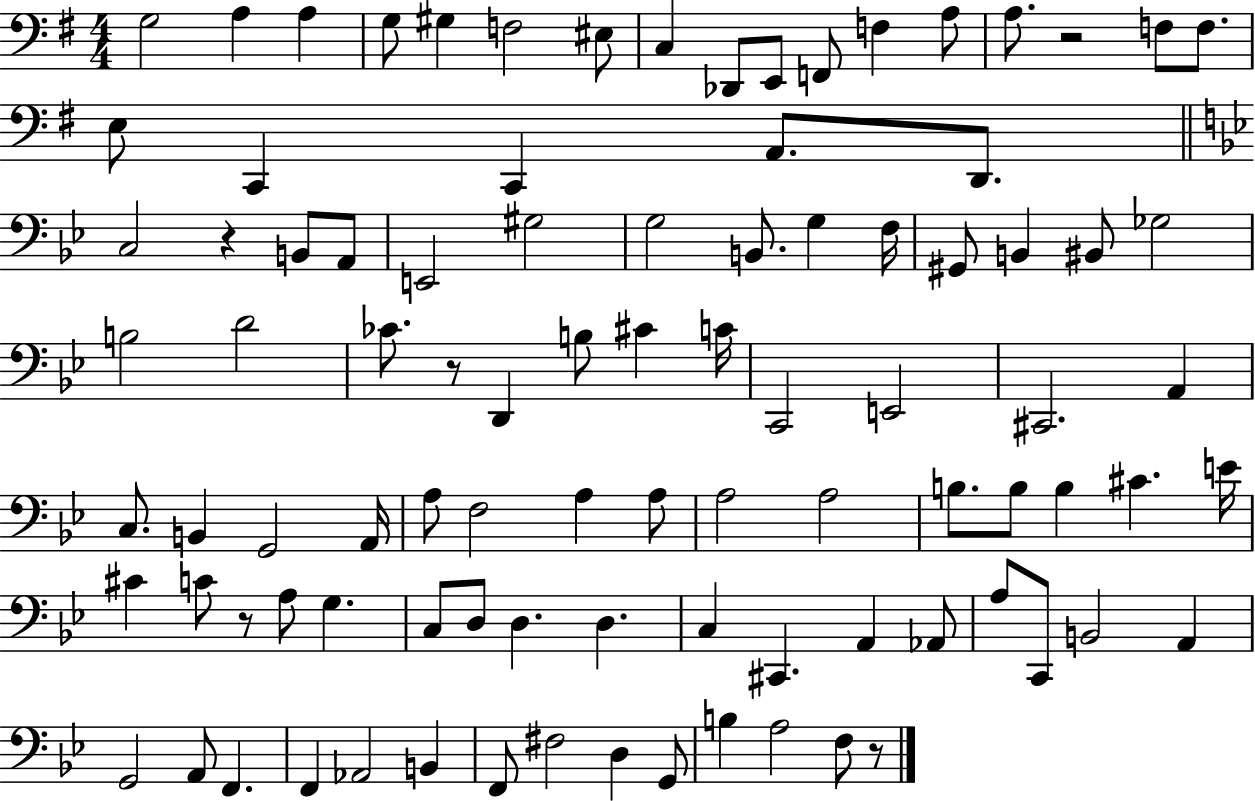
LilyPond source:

{
  \clef bass
  \numericTimeSignature
  \time 4/4
  \key g \major
  g2 a4 a4 | g8 gis4 f2 eis8 | c4 des,8 e,8 f,8 f4 a8 | a8. r2 f8 f8. | \break e8 c,4 c,4 a,8. d,8. | \bar "||" \break \key g \minor c2 r4 b,8 a,8 | e,2 gis2 | g2 b,8. g4 f16 | gis,8 b,4 bis,8 ges2 | \break b2 d'2 | ces'8. r8 d,4 b8 cis'4 c'16 | c,2 e,2 | cis,2. a,4 | \break c8. b,4 g,2 a,16 | a8 f2 a4 a8 | a2 a2 | b8. b8 b4 cis'4. e'16 | \break cis'4 c'8 r8 a8 g4. | c8 d8 d4. d4. | c4 cis,4. a,4 aes,8 | a8 c,8 b,2 a,4 | \break g,2 a,8 f,4. | f,4 aes,2 b,4 | f,8 fis2 d4 g,8 | b4 a2 f8 r8 | \break \bar "|."
}